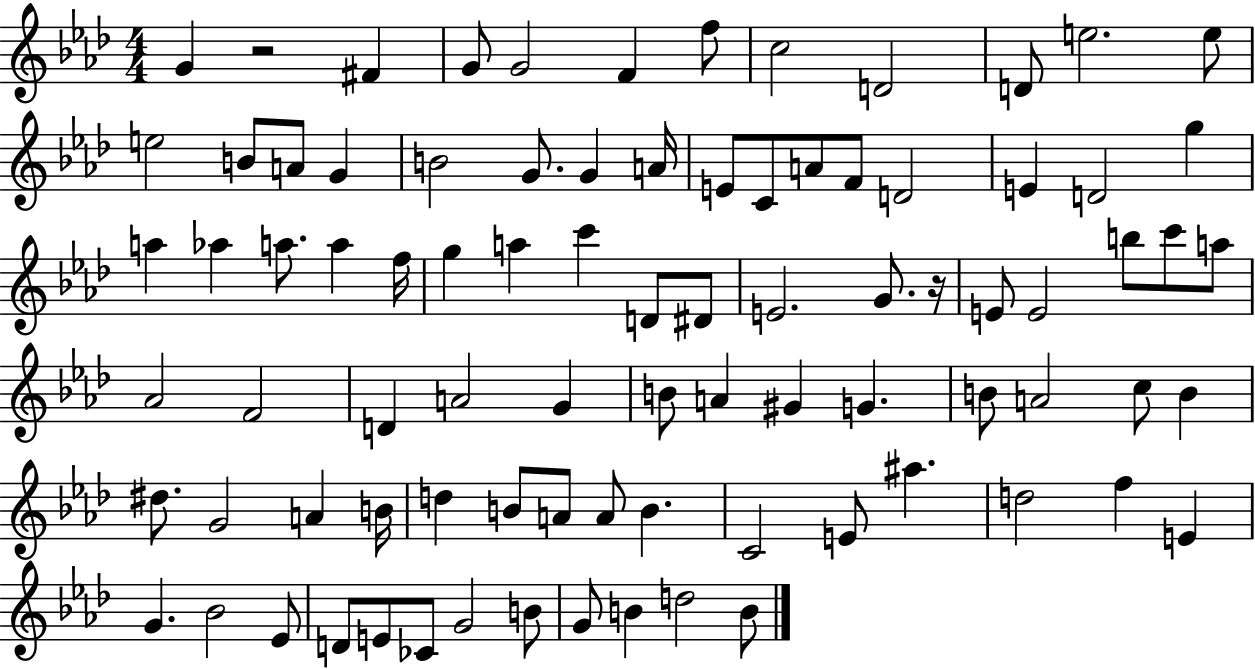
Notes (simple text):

G4/q R/h F#4/q G4/e G4/h F4/q F5/e C5/h D4/h D4/e E5/h. E5/e E5/h B4/e A4/e G4/q B4/h G4/e. G4/q A4/s E4/e C4/e A4/e F4/e D4/h E4/q D4/h G5/q A5/q Ab5/q A5/e. A5/q F5/s G5/q A5/q C6/q D4/e D#4/e E4/h. G4/e. R/s E4/e E4/h B5/e C6/e A5/e Ab4/h F4/h D4/q A4/h G4/q B4/e A4/q G#4/q G4/q. B4/e A4/h C5/e B4/q D#5/e. G4/h A4/q B4/s D5/q B4/e A4/e A4/e B4/q. C4/h E4/e A#5/q. D5/h F5/q E4/q G4/q. Bb4/h Eb4/e D4/e E4/e Cb4/e G4/h B4/e G4/e B4/q D5/h B4/e